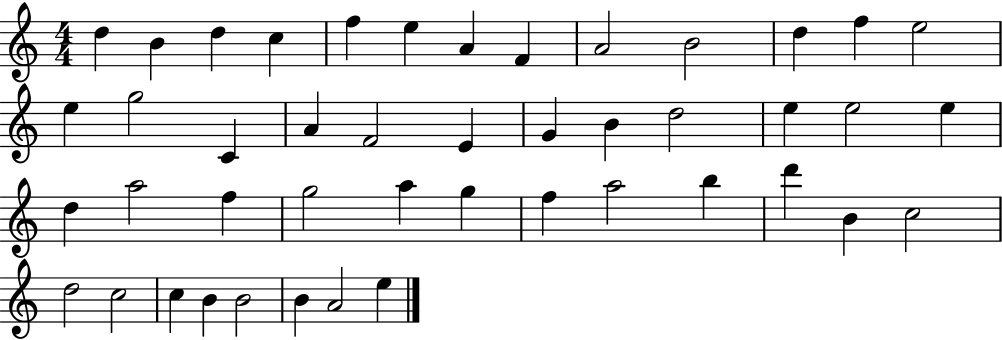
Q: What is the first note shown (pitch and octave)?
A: D5